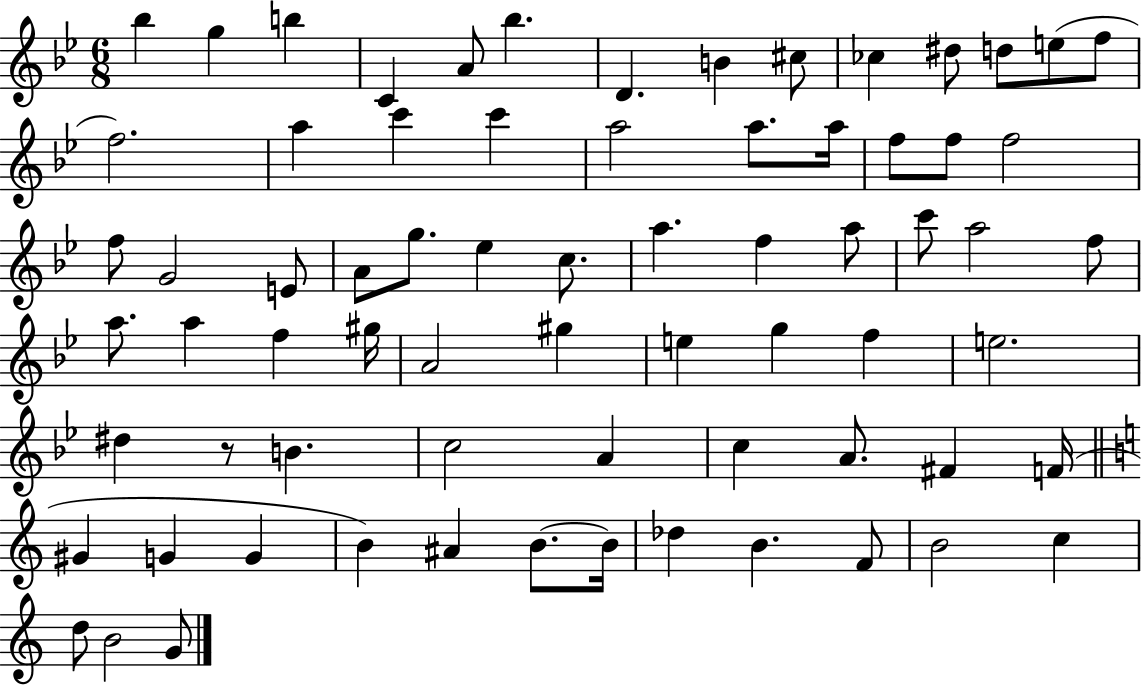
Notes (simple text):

Bb5/q G5/q B5/q C4/q A4/e Bb5/q. D4/q. B4/q C#5/e Cb5/q D#5/e D5/e E5/e F5/e F5/h. A5/q C6/q C6/q A5/h A5/e. A5/s F5/e F5/e F5/h F5/e G4/h E4/e A4/e G5/e. Eb5/q C5/e. A5/q. F5/q A5/e C6/e A5/h F5/e A5/e. A5/q F5/q G#5/s A4/h G#5/q E5/q G5/q F5/q E5/h. D#5/q R/e B4/q. C5/h A4/q C5/q A4/e. F#4/q F4/s G#4/q G4/q G4/q B4/q A#4/q B4/e. B4/s Db5/q B4/q. F4/e B4/h C5/q D5/e B4/h G4/e